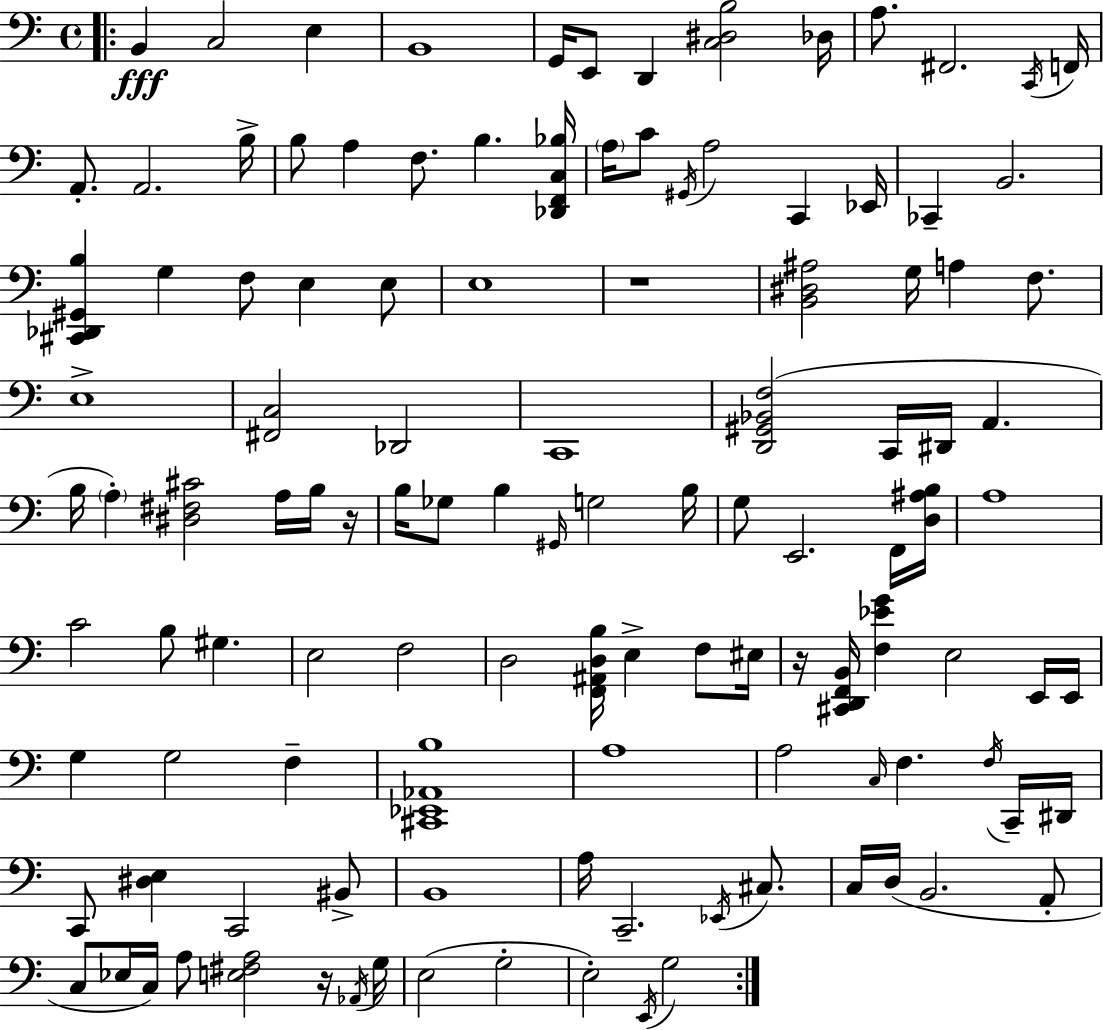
X:1
T:
M:C
L:1/8
K:Am clef=bass
|: !fff!B,,2 C,4 E,2 | B,,8 | G,,/2 E,, D,,2 [C,^D,B,]4 _D,/2 | A,3/2 ^F,,6 {/C,,/2} =F,,/2 |
.A,,3/2 A,,6 !accent!B,/2 | B, A,2 F,3/2 B,3 [_D,,F,,C,_B,]/2 | A,/2 C {/^G,,/2} A,4 C,,2 _E,,/2 | !tenuto!_C,,2 B,,6 |
[^C,,_D,,^G,,B,]2 =G,2 F, E,2 E, | E,8 | z8 | [B,,^D,^A,]4 G,/2 =A,2 F,3/2 |
!accent!E,8 | [^F,,C,]4 _D,,4 | C,,8 | ([D,,^G,,_B,,F,]4 C,,/2 ^D,,/2 A,,3 |
B,/2 .A,2) [^D,^F,^C]4 A,/2 B,/2 z/2 | B,/2 _G, B,2 {^G,,/2} =G,4 B,/2 | G, E,,6 F,,/2 [D,^A,B,]/2 | A,8 |
C4 B, ^G,3 | E,4 F,4 | D,4 [F,,^A,,D,B,]/2 !accent!E,2 F, ^E,/2 | z/2 [^C,,D,,F,,B,,]/2 [F,_EG]2 =E,4 =E,,/2 =E,,/2 |
G,2 G,4 !tenuto!F,2 | [^C,,_E,,_A,,B,]8 | A,8 | A,4 {C,/2} F,3 {/F,/2} !tenuto!C,,/2 ^D,,/2 |
C,, [^D,E,]2 C,,4 !accent!^B,, | B,,8 | A,/2 !tenuto!C,,6 {/_E,,/2} ^C,3/2 | C,/2 (D,/2 B,,6 .A,, |
C, _E,/2 C,/2) A, [=E,^F,A,]4 z/2 {/_A,,/2} G,/2 | (E,4 .G,4 | .E,4) {/E,,/2} G,4 :|